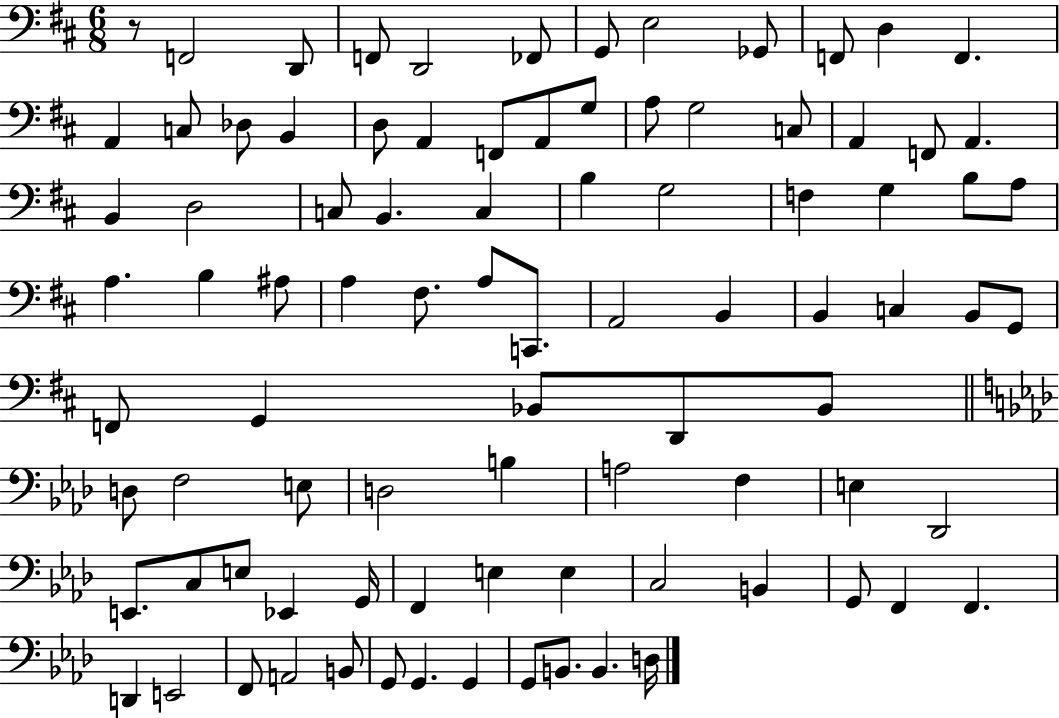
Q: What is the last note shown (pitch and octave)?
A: D3